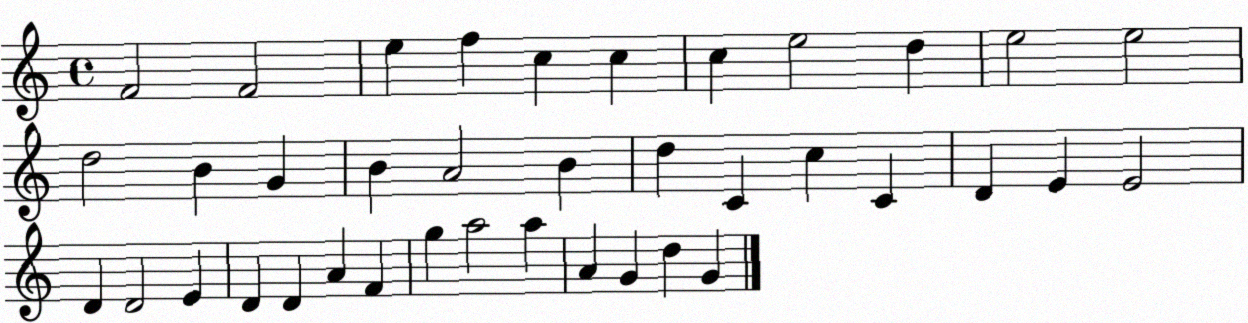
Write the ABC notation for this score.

X:1
T:
M:C
L:1/8
K:C
F4 F4 | e2 f2 c2 c2 | c2 e4 d2 | e4 e4 |
d4 B2 G2 | B2 A4 B2 | d2 C2 c2 C2 | D2 E2 E4 |
D2 D4 E2 | D2 D2 A2 F2 | g2 a4 a2 | A2 G2 d2 G2 |]